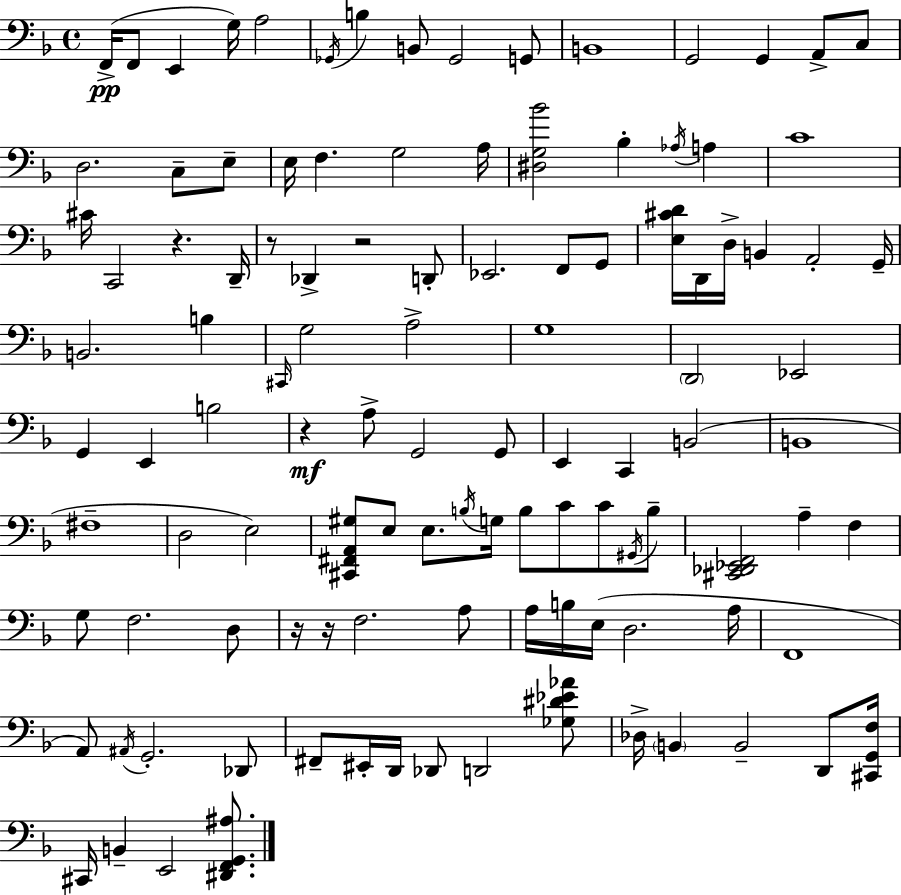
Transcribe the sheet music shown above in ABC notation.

X:1
T:
M:C
L:1/8
K:Dm clef=bass
(!pp!!accent!F,,/2 F,, E,,2 G,/2) A,4 | {/_G,,/2} =B,2 =B,, _G,,4 =G,, | =B,,8 | G,,4 G,,2 !accent!A,, C, |
D,6 !tenuto!C, !tenuto!E, | E,/2 F,3 G,4 A,/2 | [^D,G,B]4 .B,2 {/_A,/2} =A,2 | C8 |
^C/2 =C,,4 z3 !tenuto!D,,/2 | z !accent!_D,,2 z4 .=D,, | _E,,6 F,, G,, | [E,^CD]/2 D,,/2 !accent!D,/2 =B,,2 .A,,4 !tenuto!G,,/2 |
=B,,6 =B,2 | {^C,,/2} G,4 !accent!A,4 | G,8 | D,,4 _E,,4 |
G,,2 E,,2 =B,4 | !mf!z2 !accent!A, G,,4 G,, | E,,2 C,,2 (=B,,4 | =B,,8 |
!tenuto!^F,8 | D,4 E,4) | [^C,,^F,,A,,^G,] E, E,3/2 {/=B,/2} =G,/2 =B, =C =C {/^G,,/2} !tenuto!=B, | [^C,,_D,,_E,,F,,]4 !tenuto!A,2 F,2 |
G, F,6 D, | z/2 z/2 F,6 A, | A,/2 =B,/2 (E,/2 D,6 A,/2 | F,,8 |
A,,) {/^A,,/2} .G,,6 _D,, | !tenuto!^F,, .^E,,/2 D,,/2 _D,, =D,,4 [_G,^D_E_A] | !accent!_D,/2 =B,,2 !tenuto!=B,,4 =D,, [^C,,G,,F,]/2 | ^C,,/2 !tenuto!=B,,2 E,,4 [^D,,F,,G,,^A,]3/2 |]